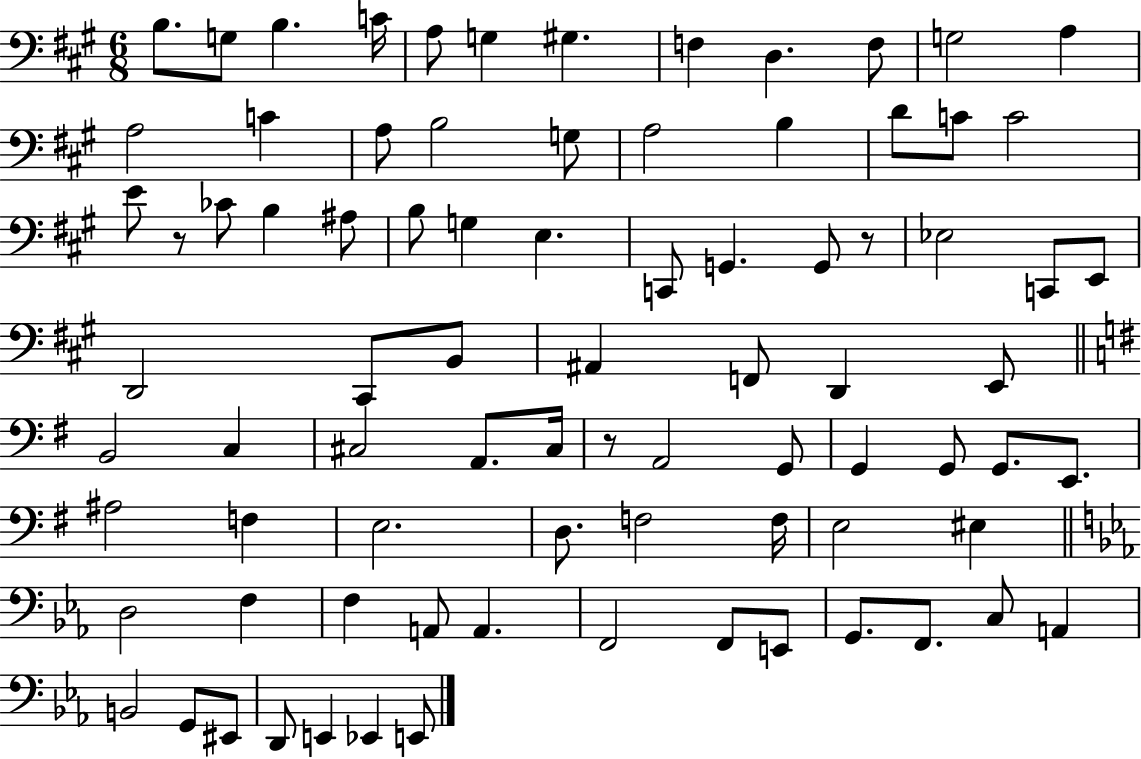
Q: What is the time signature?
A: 6/8